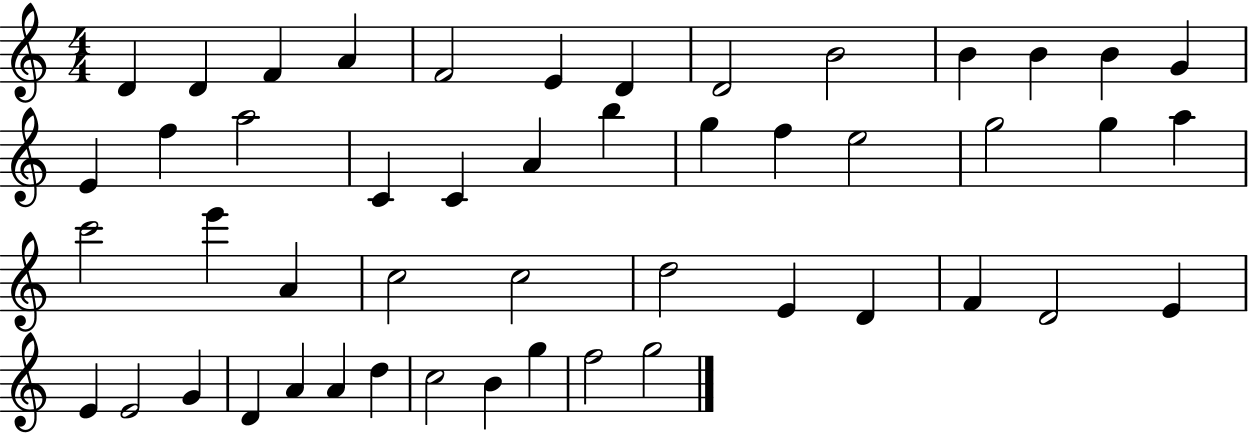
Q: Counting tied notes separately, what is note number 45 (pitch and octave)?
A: C5